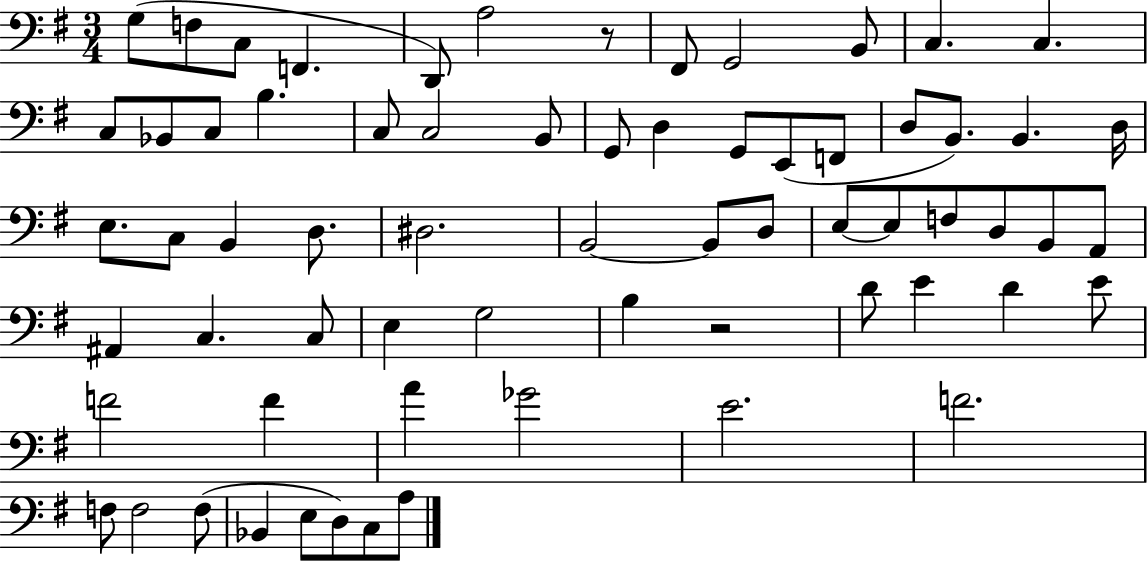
X:1
T:
M:3/4
L:1/8
K:G clef=bass
(G, =F, C, =F,,3 | D,,) A,4 z | F,, G,,4 B,, | C,3 C,3 |
C, _B,, C, =B,3 | C, C,4 B,, | G,, D,2 G,, (E,, =F,, | D, B,,3/2) B,,3 D,/2 |
E,3/2 C, B,,2 D,3/2 | ^D,6 | B,,4- B,, D, | E,- E, =F, D, B,, A,, |
^A,,2 C,3 C, | E,2 G,4 | B,2 z4 | D E2 D2 E |
=F4 =F2 | A2 _G4 | E6 | =F6 |
=F, =F,4 (=F, | _B,,2 E, D,) C, A, |]